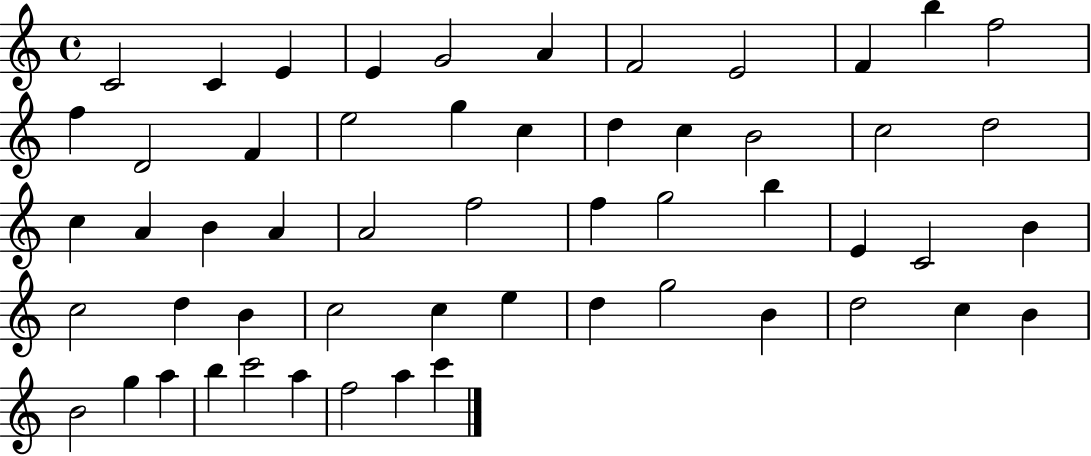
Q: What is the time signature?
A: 4/4